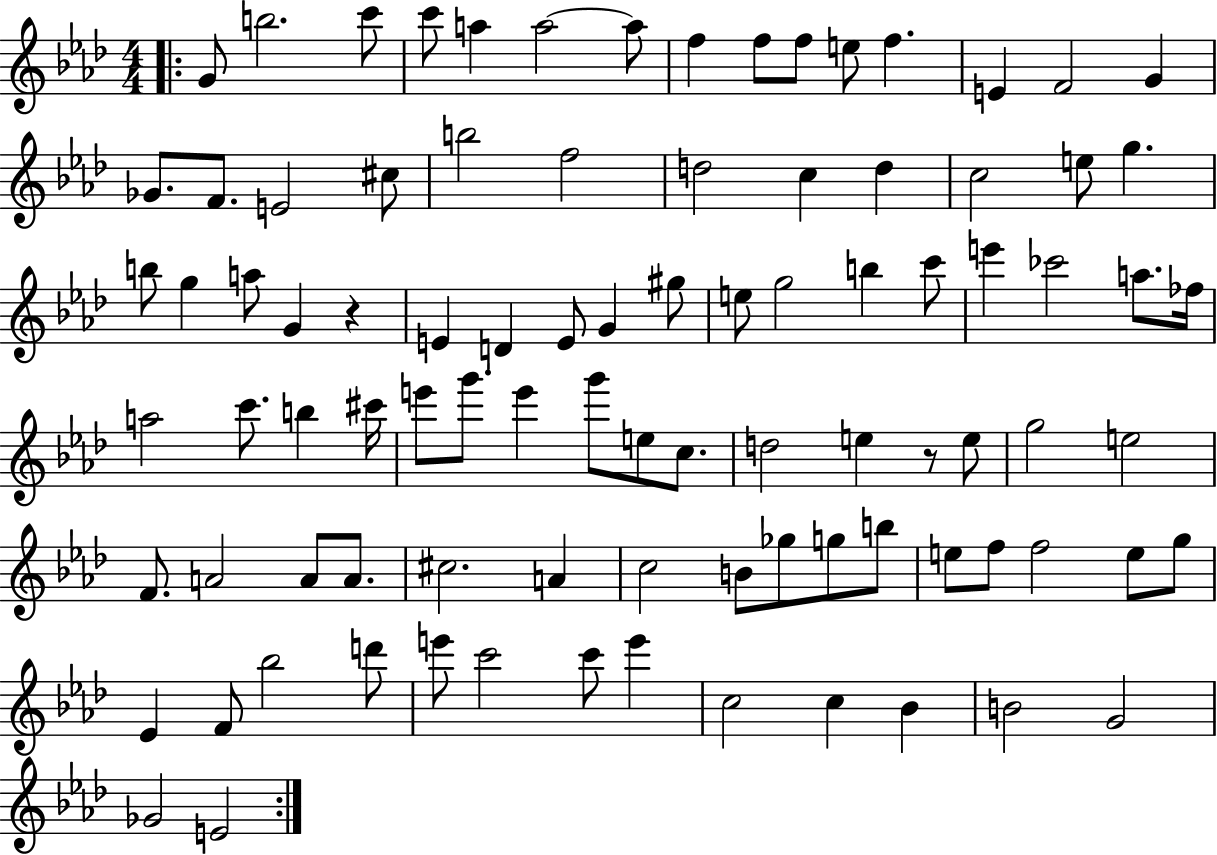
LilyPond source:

{
  \clef treble
  \numericTimeSignature
  \time 4/4
  \key aes \major
  \repeat volta 2 { \bar ".|:" g'8 b''2. c'''8 | c'''8 a''4 a''2~ a''8 | f''4 f''8 f''8 e''8 f''4. | e'4 f'2 g'4 | \break ges'8. f'8. e'2 cis''8 | b''2 f''2 | d''2 c''4 d''4 | c''2 e''8 g''4. | \break b''8 g''4 a''8 g'4 r4 | e'4 d'4 e'8 g'4 gis''8 | e''8 g''2 b''4 c'''8 | e'''4 ces'''2 a''8. fes''16 | \break a''2 c'''8. b''4 cis'''16 | e'''8 g'''8. e'''4 g'''8 e''8 c''8. | d''2 e''4 r8 e''8 | g''2 e''2 | \break f'8. a'2 a'8 a'8. | cis''2. a'4 | c''2 b'8 ges''8 g''8 b''8 | e''8 f''8 f''2 e''8 g''8 | \break ees'4 f'8 bes''2 d'''8 | e'''8 c'''2 c'''8 e'''4 | c''2 c''4 bes'4 | b'2 g'2 | \break ges'2 e'2 | }
}